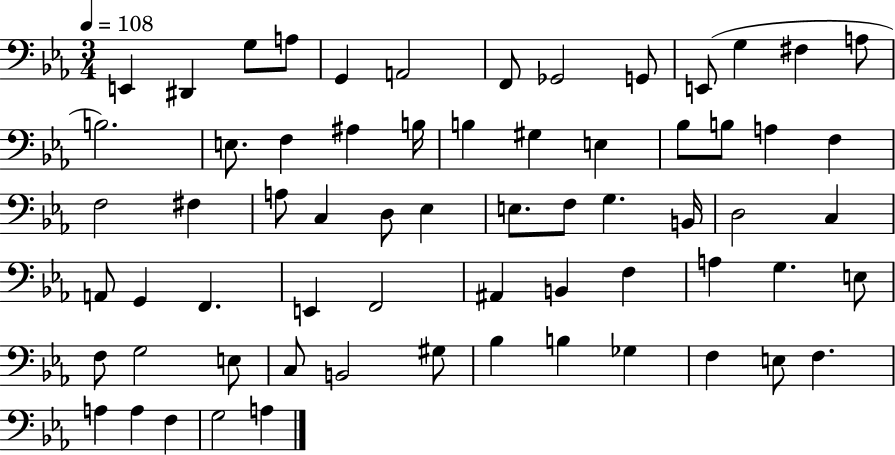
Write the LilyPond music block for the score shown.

{
  \clef bass
  \numericTimeSignature
  \time 3/4
  \key ees \major
  \tempo 4 = 108
  e,4 dis,4 g8 a8 | g,4 a,2 | f,8 ges,2 g,8 | e,8( g4 fis4 a8 | \break b2.) | e8. f4 ais4 b16 | b4 gis4 e4 | bes8 b8 a4 f4 | \break f2 fis4 | a8 c4 d8 ees4 | e8. f8 g4. b,16 | d2 c4 | \break a,8 g,4 f,4. | e,4 f,2 | ais,4 b,4 f4 | a4 g4. e8 | \break f8 g2 e8 | c8 b,2 gis8 | bes4 b4 ges4 | f4 e8 f4. | \break a4 a4 f4 | g2 a4 | \bar "|."
}